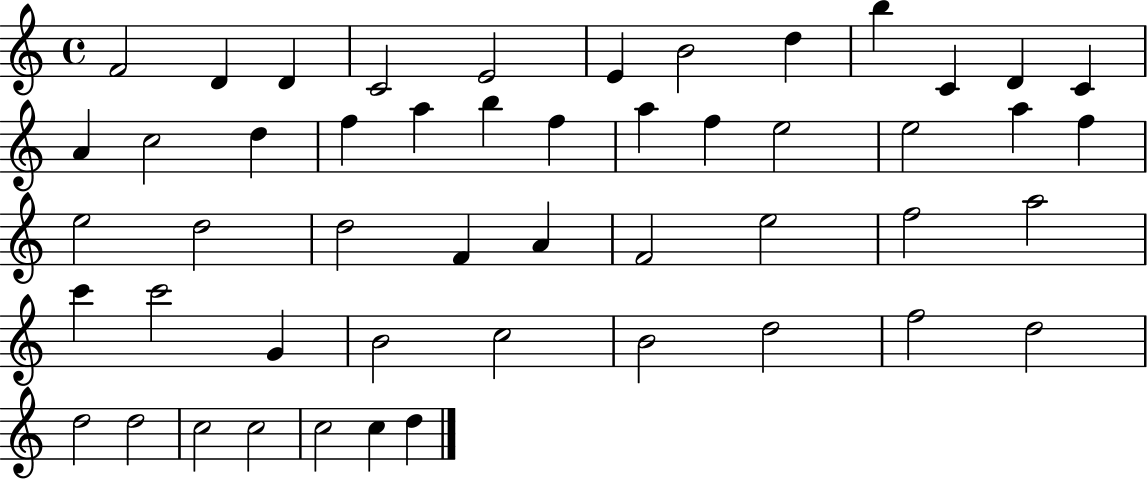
F4/h D4/q D4/q C4/h E4/h E4/q B4/h D5/q B5/q C4/q D4/q C4/q A4/q C5/h D5/q F5/q A5/q B5/q F5/q A5/q F5/q E5/h E5/h A5/q F5/q E5/h D5/h D5/h F4/q A4/q F4/h E5/h F5/h A5/h C6/q C6/h G4/q B4/h C5/h B4/h D5/h F5/h D5/h D5/h D5/h C5/h C5/h C5/h C5/q D5/q